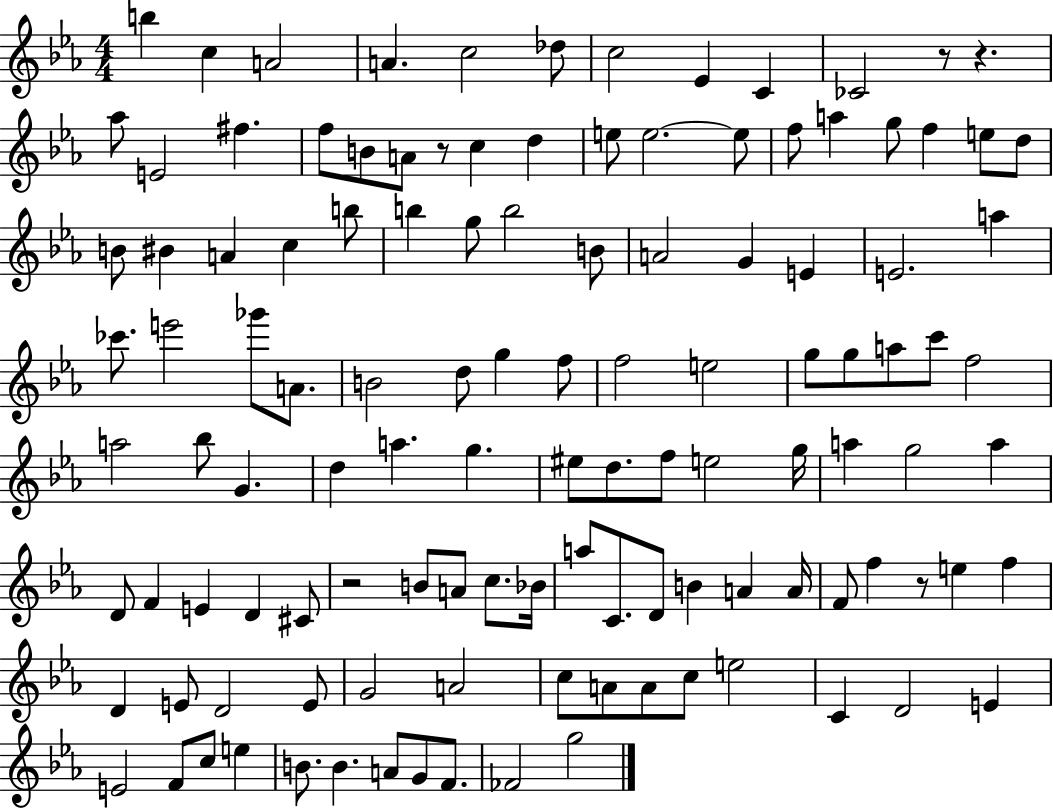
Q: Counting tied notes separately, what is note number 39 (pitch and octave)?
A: E4